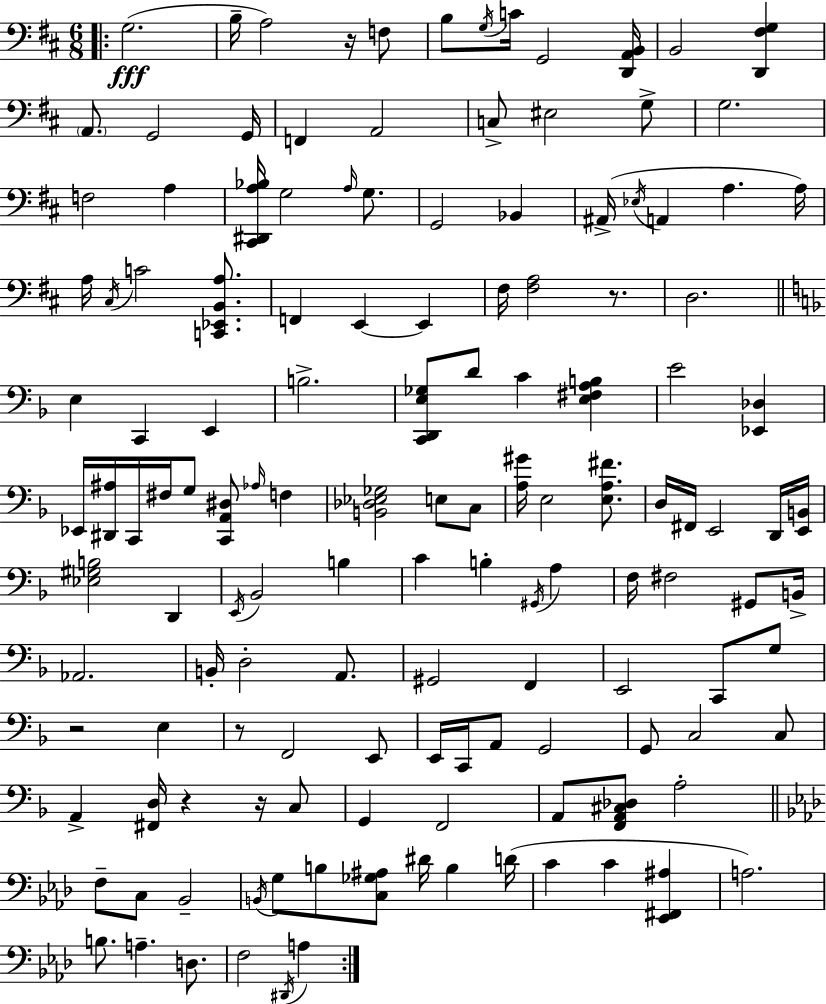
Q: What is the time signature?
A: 6/8